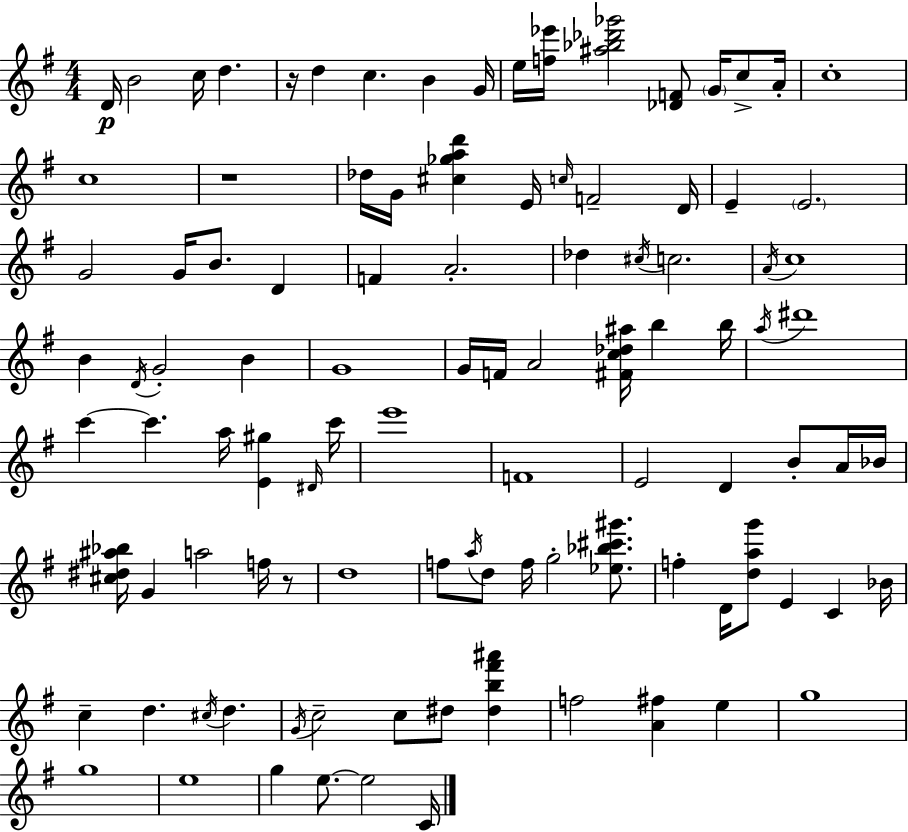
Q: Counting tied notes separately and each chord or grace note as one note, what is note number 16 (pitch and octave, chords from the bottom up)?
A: C5